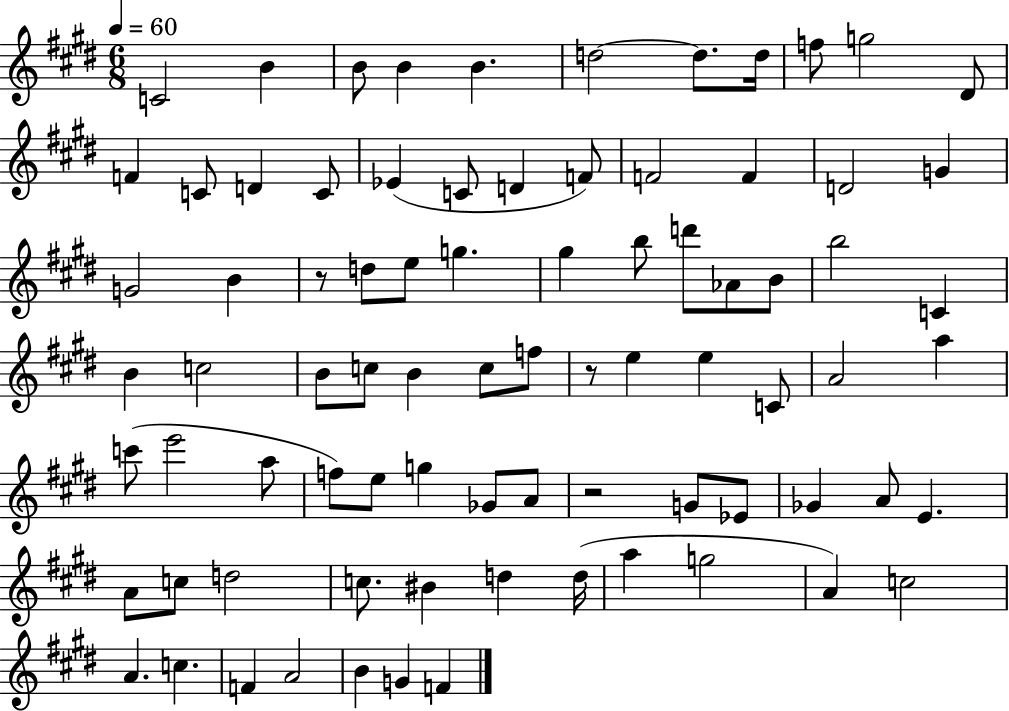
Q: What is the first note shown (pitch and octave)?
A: C4